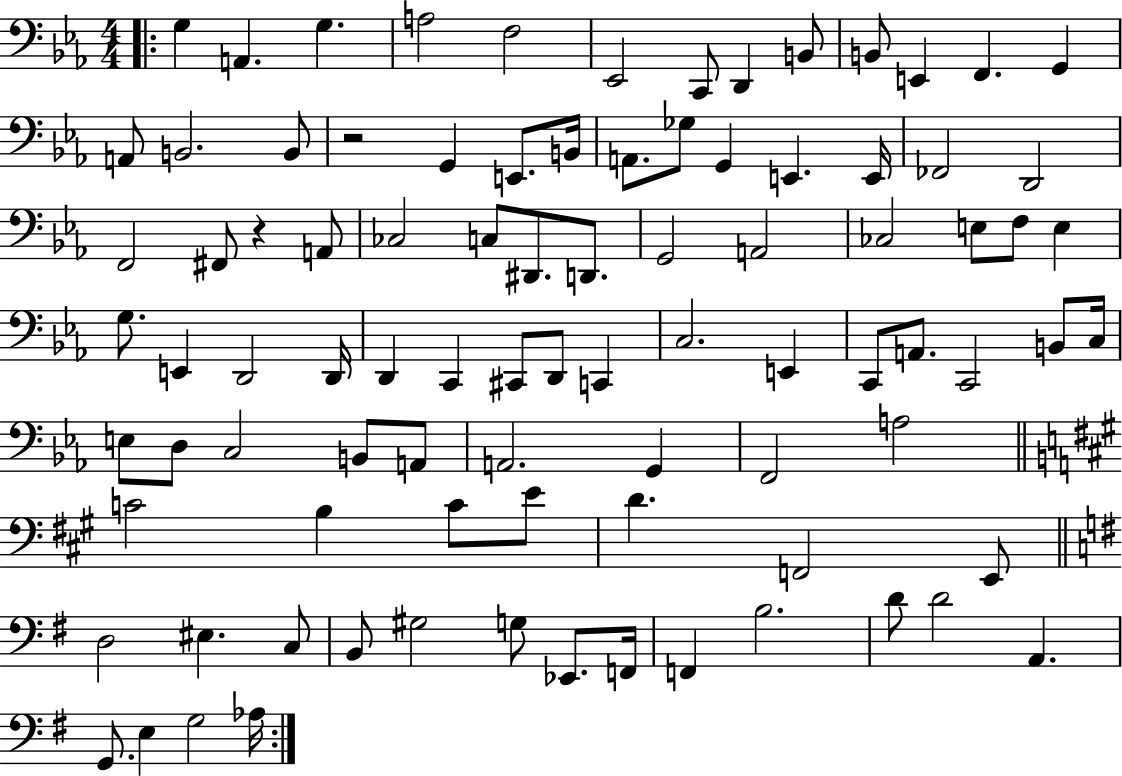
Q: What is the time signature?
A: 4/4